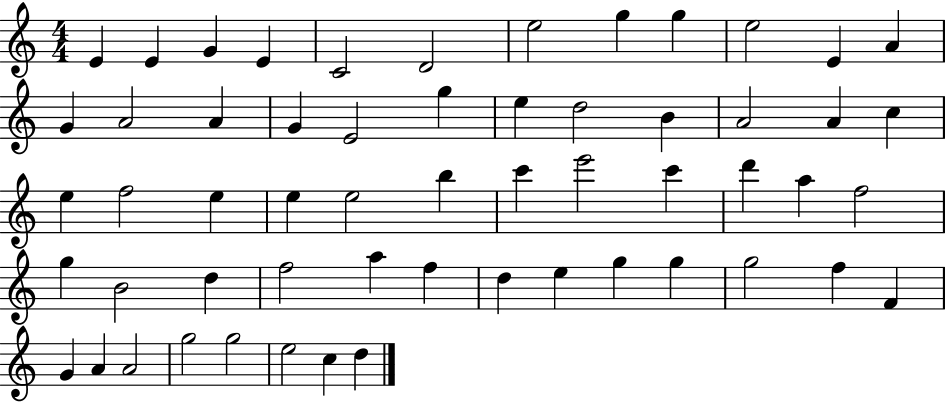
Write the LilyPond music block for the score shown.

{
  \clef treble
  \numericTimeSignature
  \time 4/4
  \key c \major
  e'4 e'4 g'4 e'4 | c'2 d'2 | e''2 g''4 g''4 | e''2 e'4 a'4 | \break g'4 a'2 a'4 | g'4 e'2 g''4 | e''4 d''2 b'4 | a'2 a'4 c''4 | \break e''4 f''2 e''4 | e''4 e''2 b''4 | c'''4 e'''2 c'''4 | d'''4 a''4 f''2 | \break g''4 b'2 d''4 | f''2 a''4 f''4 | d''4 e''4 g''4 g''4 | g''2 f''4 f'4 | \break g'4 a'4 a'2 | g''2 g''2 | e''2 c''4 d''4 | \bar "|."
}